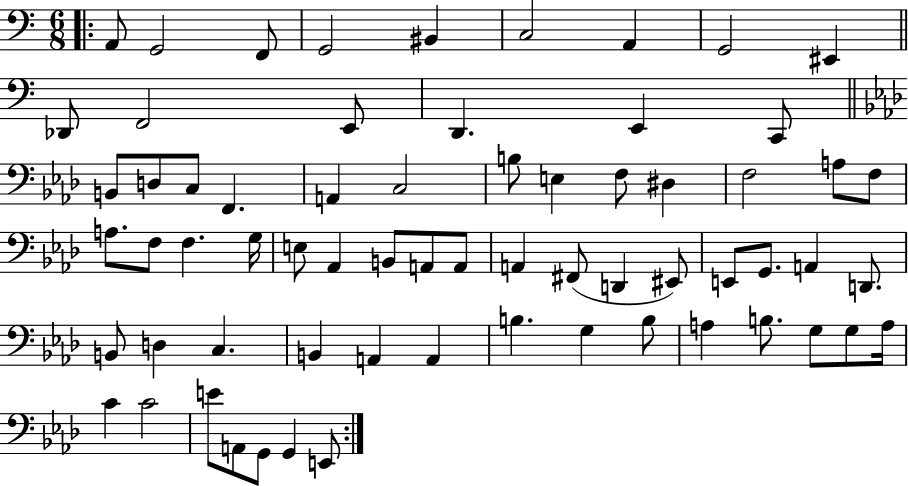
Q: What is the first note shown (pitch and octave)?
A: A2